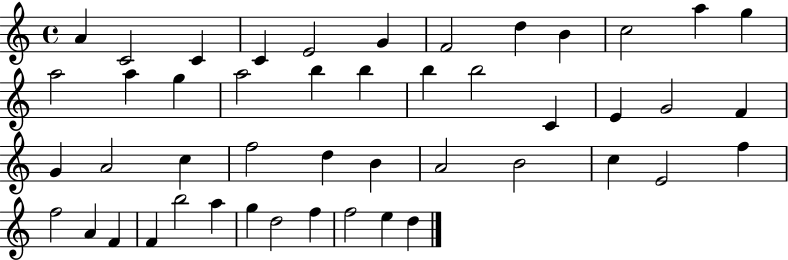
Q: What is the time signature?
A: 4/4